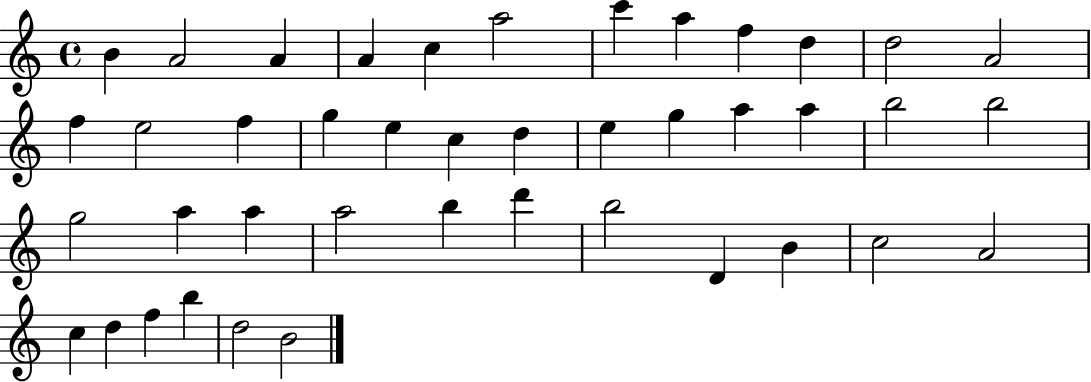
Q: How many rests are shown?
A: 0